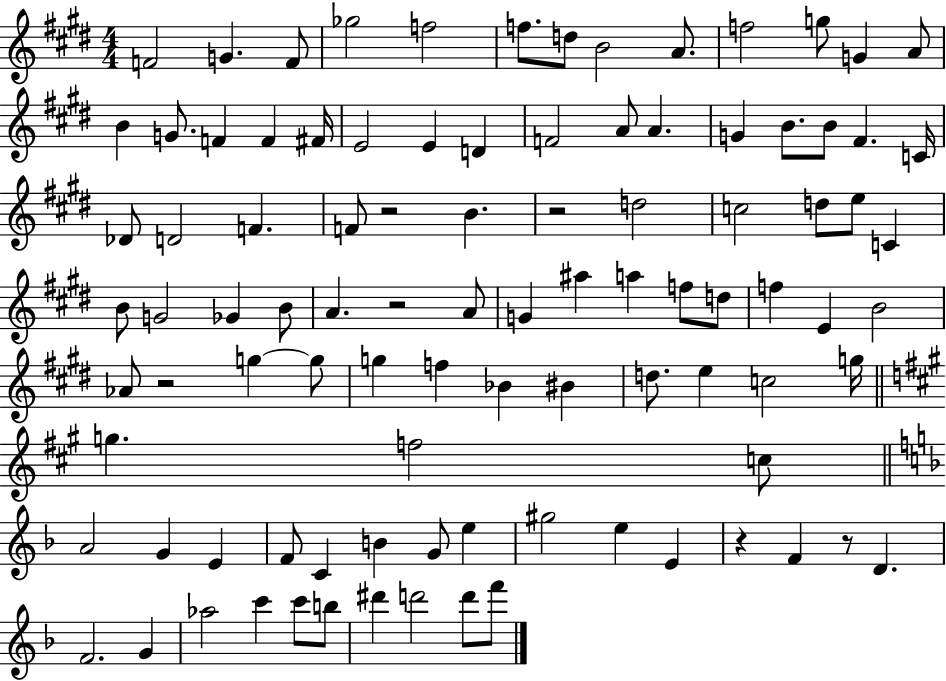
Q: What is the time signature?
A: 4/4